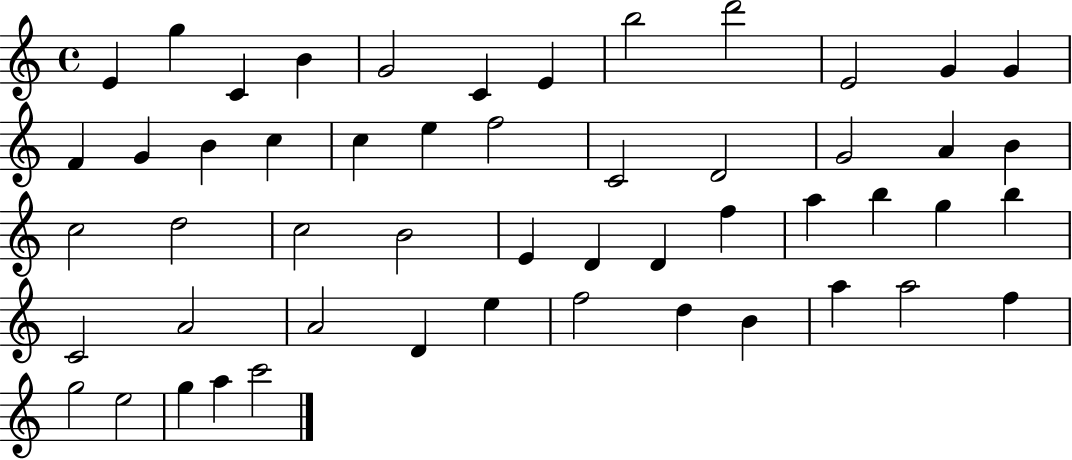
E4/q G5/q C4/q B4/q G4/h C4/q E4/q B5/h D6/h E4/h G4/q G4/q F4/q G4/q B4/q C5/q C5/q E5/q F5/h C4/h D4/h G4/h A4/q B4/q C5/h D5/h C5/h B4/h E4/q D4/q D4/q F5/q A5/q B5/q G5/q B5/q C4/h A4/h A4/h D4/q E5/q F5/h D5/q B4/q A5/q A5/h F5/q G5/h E5/h G5/q A5/q C6/h